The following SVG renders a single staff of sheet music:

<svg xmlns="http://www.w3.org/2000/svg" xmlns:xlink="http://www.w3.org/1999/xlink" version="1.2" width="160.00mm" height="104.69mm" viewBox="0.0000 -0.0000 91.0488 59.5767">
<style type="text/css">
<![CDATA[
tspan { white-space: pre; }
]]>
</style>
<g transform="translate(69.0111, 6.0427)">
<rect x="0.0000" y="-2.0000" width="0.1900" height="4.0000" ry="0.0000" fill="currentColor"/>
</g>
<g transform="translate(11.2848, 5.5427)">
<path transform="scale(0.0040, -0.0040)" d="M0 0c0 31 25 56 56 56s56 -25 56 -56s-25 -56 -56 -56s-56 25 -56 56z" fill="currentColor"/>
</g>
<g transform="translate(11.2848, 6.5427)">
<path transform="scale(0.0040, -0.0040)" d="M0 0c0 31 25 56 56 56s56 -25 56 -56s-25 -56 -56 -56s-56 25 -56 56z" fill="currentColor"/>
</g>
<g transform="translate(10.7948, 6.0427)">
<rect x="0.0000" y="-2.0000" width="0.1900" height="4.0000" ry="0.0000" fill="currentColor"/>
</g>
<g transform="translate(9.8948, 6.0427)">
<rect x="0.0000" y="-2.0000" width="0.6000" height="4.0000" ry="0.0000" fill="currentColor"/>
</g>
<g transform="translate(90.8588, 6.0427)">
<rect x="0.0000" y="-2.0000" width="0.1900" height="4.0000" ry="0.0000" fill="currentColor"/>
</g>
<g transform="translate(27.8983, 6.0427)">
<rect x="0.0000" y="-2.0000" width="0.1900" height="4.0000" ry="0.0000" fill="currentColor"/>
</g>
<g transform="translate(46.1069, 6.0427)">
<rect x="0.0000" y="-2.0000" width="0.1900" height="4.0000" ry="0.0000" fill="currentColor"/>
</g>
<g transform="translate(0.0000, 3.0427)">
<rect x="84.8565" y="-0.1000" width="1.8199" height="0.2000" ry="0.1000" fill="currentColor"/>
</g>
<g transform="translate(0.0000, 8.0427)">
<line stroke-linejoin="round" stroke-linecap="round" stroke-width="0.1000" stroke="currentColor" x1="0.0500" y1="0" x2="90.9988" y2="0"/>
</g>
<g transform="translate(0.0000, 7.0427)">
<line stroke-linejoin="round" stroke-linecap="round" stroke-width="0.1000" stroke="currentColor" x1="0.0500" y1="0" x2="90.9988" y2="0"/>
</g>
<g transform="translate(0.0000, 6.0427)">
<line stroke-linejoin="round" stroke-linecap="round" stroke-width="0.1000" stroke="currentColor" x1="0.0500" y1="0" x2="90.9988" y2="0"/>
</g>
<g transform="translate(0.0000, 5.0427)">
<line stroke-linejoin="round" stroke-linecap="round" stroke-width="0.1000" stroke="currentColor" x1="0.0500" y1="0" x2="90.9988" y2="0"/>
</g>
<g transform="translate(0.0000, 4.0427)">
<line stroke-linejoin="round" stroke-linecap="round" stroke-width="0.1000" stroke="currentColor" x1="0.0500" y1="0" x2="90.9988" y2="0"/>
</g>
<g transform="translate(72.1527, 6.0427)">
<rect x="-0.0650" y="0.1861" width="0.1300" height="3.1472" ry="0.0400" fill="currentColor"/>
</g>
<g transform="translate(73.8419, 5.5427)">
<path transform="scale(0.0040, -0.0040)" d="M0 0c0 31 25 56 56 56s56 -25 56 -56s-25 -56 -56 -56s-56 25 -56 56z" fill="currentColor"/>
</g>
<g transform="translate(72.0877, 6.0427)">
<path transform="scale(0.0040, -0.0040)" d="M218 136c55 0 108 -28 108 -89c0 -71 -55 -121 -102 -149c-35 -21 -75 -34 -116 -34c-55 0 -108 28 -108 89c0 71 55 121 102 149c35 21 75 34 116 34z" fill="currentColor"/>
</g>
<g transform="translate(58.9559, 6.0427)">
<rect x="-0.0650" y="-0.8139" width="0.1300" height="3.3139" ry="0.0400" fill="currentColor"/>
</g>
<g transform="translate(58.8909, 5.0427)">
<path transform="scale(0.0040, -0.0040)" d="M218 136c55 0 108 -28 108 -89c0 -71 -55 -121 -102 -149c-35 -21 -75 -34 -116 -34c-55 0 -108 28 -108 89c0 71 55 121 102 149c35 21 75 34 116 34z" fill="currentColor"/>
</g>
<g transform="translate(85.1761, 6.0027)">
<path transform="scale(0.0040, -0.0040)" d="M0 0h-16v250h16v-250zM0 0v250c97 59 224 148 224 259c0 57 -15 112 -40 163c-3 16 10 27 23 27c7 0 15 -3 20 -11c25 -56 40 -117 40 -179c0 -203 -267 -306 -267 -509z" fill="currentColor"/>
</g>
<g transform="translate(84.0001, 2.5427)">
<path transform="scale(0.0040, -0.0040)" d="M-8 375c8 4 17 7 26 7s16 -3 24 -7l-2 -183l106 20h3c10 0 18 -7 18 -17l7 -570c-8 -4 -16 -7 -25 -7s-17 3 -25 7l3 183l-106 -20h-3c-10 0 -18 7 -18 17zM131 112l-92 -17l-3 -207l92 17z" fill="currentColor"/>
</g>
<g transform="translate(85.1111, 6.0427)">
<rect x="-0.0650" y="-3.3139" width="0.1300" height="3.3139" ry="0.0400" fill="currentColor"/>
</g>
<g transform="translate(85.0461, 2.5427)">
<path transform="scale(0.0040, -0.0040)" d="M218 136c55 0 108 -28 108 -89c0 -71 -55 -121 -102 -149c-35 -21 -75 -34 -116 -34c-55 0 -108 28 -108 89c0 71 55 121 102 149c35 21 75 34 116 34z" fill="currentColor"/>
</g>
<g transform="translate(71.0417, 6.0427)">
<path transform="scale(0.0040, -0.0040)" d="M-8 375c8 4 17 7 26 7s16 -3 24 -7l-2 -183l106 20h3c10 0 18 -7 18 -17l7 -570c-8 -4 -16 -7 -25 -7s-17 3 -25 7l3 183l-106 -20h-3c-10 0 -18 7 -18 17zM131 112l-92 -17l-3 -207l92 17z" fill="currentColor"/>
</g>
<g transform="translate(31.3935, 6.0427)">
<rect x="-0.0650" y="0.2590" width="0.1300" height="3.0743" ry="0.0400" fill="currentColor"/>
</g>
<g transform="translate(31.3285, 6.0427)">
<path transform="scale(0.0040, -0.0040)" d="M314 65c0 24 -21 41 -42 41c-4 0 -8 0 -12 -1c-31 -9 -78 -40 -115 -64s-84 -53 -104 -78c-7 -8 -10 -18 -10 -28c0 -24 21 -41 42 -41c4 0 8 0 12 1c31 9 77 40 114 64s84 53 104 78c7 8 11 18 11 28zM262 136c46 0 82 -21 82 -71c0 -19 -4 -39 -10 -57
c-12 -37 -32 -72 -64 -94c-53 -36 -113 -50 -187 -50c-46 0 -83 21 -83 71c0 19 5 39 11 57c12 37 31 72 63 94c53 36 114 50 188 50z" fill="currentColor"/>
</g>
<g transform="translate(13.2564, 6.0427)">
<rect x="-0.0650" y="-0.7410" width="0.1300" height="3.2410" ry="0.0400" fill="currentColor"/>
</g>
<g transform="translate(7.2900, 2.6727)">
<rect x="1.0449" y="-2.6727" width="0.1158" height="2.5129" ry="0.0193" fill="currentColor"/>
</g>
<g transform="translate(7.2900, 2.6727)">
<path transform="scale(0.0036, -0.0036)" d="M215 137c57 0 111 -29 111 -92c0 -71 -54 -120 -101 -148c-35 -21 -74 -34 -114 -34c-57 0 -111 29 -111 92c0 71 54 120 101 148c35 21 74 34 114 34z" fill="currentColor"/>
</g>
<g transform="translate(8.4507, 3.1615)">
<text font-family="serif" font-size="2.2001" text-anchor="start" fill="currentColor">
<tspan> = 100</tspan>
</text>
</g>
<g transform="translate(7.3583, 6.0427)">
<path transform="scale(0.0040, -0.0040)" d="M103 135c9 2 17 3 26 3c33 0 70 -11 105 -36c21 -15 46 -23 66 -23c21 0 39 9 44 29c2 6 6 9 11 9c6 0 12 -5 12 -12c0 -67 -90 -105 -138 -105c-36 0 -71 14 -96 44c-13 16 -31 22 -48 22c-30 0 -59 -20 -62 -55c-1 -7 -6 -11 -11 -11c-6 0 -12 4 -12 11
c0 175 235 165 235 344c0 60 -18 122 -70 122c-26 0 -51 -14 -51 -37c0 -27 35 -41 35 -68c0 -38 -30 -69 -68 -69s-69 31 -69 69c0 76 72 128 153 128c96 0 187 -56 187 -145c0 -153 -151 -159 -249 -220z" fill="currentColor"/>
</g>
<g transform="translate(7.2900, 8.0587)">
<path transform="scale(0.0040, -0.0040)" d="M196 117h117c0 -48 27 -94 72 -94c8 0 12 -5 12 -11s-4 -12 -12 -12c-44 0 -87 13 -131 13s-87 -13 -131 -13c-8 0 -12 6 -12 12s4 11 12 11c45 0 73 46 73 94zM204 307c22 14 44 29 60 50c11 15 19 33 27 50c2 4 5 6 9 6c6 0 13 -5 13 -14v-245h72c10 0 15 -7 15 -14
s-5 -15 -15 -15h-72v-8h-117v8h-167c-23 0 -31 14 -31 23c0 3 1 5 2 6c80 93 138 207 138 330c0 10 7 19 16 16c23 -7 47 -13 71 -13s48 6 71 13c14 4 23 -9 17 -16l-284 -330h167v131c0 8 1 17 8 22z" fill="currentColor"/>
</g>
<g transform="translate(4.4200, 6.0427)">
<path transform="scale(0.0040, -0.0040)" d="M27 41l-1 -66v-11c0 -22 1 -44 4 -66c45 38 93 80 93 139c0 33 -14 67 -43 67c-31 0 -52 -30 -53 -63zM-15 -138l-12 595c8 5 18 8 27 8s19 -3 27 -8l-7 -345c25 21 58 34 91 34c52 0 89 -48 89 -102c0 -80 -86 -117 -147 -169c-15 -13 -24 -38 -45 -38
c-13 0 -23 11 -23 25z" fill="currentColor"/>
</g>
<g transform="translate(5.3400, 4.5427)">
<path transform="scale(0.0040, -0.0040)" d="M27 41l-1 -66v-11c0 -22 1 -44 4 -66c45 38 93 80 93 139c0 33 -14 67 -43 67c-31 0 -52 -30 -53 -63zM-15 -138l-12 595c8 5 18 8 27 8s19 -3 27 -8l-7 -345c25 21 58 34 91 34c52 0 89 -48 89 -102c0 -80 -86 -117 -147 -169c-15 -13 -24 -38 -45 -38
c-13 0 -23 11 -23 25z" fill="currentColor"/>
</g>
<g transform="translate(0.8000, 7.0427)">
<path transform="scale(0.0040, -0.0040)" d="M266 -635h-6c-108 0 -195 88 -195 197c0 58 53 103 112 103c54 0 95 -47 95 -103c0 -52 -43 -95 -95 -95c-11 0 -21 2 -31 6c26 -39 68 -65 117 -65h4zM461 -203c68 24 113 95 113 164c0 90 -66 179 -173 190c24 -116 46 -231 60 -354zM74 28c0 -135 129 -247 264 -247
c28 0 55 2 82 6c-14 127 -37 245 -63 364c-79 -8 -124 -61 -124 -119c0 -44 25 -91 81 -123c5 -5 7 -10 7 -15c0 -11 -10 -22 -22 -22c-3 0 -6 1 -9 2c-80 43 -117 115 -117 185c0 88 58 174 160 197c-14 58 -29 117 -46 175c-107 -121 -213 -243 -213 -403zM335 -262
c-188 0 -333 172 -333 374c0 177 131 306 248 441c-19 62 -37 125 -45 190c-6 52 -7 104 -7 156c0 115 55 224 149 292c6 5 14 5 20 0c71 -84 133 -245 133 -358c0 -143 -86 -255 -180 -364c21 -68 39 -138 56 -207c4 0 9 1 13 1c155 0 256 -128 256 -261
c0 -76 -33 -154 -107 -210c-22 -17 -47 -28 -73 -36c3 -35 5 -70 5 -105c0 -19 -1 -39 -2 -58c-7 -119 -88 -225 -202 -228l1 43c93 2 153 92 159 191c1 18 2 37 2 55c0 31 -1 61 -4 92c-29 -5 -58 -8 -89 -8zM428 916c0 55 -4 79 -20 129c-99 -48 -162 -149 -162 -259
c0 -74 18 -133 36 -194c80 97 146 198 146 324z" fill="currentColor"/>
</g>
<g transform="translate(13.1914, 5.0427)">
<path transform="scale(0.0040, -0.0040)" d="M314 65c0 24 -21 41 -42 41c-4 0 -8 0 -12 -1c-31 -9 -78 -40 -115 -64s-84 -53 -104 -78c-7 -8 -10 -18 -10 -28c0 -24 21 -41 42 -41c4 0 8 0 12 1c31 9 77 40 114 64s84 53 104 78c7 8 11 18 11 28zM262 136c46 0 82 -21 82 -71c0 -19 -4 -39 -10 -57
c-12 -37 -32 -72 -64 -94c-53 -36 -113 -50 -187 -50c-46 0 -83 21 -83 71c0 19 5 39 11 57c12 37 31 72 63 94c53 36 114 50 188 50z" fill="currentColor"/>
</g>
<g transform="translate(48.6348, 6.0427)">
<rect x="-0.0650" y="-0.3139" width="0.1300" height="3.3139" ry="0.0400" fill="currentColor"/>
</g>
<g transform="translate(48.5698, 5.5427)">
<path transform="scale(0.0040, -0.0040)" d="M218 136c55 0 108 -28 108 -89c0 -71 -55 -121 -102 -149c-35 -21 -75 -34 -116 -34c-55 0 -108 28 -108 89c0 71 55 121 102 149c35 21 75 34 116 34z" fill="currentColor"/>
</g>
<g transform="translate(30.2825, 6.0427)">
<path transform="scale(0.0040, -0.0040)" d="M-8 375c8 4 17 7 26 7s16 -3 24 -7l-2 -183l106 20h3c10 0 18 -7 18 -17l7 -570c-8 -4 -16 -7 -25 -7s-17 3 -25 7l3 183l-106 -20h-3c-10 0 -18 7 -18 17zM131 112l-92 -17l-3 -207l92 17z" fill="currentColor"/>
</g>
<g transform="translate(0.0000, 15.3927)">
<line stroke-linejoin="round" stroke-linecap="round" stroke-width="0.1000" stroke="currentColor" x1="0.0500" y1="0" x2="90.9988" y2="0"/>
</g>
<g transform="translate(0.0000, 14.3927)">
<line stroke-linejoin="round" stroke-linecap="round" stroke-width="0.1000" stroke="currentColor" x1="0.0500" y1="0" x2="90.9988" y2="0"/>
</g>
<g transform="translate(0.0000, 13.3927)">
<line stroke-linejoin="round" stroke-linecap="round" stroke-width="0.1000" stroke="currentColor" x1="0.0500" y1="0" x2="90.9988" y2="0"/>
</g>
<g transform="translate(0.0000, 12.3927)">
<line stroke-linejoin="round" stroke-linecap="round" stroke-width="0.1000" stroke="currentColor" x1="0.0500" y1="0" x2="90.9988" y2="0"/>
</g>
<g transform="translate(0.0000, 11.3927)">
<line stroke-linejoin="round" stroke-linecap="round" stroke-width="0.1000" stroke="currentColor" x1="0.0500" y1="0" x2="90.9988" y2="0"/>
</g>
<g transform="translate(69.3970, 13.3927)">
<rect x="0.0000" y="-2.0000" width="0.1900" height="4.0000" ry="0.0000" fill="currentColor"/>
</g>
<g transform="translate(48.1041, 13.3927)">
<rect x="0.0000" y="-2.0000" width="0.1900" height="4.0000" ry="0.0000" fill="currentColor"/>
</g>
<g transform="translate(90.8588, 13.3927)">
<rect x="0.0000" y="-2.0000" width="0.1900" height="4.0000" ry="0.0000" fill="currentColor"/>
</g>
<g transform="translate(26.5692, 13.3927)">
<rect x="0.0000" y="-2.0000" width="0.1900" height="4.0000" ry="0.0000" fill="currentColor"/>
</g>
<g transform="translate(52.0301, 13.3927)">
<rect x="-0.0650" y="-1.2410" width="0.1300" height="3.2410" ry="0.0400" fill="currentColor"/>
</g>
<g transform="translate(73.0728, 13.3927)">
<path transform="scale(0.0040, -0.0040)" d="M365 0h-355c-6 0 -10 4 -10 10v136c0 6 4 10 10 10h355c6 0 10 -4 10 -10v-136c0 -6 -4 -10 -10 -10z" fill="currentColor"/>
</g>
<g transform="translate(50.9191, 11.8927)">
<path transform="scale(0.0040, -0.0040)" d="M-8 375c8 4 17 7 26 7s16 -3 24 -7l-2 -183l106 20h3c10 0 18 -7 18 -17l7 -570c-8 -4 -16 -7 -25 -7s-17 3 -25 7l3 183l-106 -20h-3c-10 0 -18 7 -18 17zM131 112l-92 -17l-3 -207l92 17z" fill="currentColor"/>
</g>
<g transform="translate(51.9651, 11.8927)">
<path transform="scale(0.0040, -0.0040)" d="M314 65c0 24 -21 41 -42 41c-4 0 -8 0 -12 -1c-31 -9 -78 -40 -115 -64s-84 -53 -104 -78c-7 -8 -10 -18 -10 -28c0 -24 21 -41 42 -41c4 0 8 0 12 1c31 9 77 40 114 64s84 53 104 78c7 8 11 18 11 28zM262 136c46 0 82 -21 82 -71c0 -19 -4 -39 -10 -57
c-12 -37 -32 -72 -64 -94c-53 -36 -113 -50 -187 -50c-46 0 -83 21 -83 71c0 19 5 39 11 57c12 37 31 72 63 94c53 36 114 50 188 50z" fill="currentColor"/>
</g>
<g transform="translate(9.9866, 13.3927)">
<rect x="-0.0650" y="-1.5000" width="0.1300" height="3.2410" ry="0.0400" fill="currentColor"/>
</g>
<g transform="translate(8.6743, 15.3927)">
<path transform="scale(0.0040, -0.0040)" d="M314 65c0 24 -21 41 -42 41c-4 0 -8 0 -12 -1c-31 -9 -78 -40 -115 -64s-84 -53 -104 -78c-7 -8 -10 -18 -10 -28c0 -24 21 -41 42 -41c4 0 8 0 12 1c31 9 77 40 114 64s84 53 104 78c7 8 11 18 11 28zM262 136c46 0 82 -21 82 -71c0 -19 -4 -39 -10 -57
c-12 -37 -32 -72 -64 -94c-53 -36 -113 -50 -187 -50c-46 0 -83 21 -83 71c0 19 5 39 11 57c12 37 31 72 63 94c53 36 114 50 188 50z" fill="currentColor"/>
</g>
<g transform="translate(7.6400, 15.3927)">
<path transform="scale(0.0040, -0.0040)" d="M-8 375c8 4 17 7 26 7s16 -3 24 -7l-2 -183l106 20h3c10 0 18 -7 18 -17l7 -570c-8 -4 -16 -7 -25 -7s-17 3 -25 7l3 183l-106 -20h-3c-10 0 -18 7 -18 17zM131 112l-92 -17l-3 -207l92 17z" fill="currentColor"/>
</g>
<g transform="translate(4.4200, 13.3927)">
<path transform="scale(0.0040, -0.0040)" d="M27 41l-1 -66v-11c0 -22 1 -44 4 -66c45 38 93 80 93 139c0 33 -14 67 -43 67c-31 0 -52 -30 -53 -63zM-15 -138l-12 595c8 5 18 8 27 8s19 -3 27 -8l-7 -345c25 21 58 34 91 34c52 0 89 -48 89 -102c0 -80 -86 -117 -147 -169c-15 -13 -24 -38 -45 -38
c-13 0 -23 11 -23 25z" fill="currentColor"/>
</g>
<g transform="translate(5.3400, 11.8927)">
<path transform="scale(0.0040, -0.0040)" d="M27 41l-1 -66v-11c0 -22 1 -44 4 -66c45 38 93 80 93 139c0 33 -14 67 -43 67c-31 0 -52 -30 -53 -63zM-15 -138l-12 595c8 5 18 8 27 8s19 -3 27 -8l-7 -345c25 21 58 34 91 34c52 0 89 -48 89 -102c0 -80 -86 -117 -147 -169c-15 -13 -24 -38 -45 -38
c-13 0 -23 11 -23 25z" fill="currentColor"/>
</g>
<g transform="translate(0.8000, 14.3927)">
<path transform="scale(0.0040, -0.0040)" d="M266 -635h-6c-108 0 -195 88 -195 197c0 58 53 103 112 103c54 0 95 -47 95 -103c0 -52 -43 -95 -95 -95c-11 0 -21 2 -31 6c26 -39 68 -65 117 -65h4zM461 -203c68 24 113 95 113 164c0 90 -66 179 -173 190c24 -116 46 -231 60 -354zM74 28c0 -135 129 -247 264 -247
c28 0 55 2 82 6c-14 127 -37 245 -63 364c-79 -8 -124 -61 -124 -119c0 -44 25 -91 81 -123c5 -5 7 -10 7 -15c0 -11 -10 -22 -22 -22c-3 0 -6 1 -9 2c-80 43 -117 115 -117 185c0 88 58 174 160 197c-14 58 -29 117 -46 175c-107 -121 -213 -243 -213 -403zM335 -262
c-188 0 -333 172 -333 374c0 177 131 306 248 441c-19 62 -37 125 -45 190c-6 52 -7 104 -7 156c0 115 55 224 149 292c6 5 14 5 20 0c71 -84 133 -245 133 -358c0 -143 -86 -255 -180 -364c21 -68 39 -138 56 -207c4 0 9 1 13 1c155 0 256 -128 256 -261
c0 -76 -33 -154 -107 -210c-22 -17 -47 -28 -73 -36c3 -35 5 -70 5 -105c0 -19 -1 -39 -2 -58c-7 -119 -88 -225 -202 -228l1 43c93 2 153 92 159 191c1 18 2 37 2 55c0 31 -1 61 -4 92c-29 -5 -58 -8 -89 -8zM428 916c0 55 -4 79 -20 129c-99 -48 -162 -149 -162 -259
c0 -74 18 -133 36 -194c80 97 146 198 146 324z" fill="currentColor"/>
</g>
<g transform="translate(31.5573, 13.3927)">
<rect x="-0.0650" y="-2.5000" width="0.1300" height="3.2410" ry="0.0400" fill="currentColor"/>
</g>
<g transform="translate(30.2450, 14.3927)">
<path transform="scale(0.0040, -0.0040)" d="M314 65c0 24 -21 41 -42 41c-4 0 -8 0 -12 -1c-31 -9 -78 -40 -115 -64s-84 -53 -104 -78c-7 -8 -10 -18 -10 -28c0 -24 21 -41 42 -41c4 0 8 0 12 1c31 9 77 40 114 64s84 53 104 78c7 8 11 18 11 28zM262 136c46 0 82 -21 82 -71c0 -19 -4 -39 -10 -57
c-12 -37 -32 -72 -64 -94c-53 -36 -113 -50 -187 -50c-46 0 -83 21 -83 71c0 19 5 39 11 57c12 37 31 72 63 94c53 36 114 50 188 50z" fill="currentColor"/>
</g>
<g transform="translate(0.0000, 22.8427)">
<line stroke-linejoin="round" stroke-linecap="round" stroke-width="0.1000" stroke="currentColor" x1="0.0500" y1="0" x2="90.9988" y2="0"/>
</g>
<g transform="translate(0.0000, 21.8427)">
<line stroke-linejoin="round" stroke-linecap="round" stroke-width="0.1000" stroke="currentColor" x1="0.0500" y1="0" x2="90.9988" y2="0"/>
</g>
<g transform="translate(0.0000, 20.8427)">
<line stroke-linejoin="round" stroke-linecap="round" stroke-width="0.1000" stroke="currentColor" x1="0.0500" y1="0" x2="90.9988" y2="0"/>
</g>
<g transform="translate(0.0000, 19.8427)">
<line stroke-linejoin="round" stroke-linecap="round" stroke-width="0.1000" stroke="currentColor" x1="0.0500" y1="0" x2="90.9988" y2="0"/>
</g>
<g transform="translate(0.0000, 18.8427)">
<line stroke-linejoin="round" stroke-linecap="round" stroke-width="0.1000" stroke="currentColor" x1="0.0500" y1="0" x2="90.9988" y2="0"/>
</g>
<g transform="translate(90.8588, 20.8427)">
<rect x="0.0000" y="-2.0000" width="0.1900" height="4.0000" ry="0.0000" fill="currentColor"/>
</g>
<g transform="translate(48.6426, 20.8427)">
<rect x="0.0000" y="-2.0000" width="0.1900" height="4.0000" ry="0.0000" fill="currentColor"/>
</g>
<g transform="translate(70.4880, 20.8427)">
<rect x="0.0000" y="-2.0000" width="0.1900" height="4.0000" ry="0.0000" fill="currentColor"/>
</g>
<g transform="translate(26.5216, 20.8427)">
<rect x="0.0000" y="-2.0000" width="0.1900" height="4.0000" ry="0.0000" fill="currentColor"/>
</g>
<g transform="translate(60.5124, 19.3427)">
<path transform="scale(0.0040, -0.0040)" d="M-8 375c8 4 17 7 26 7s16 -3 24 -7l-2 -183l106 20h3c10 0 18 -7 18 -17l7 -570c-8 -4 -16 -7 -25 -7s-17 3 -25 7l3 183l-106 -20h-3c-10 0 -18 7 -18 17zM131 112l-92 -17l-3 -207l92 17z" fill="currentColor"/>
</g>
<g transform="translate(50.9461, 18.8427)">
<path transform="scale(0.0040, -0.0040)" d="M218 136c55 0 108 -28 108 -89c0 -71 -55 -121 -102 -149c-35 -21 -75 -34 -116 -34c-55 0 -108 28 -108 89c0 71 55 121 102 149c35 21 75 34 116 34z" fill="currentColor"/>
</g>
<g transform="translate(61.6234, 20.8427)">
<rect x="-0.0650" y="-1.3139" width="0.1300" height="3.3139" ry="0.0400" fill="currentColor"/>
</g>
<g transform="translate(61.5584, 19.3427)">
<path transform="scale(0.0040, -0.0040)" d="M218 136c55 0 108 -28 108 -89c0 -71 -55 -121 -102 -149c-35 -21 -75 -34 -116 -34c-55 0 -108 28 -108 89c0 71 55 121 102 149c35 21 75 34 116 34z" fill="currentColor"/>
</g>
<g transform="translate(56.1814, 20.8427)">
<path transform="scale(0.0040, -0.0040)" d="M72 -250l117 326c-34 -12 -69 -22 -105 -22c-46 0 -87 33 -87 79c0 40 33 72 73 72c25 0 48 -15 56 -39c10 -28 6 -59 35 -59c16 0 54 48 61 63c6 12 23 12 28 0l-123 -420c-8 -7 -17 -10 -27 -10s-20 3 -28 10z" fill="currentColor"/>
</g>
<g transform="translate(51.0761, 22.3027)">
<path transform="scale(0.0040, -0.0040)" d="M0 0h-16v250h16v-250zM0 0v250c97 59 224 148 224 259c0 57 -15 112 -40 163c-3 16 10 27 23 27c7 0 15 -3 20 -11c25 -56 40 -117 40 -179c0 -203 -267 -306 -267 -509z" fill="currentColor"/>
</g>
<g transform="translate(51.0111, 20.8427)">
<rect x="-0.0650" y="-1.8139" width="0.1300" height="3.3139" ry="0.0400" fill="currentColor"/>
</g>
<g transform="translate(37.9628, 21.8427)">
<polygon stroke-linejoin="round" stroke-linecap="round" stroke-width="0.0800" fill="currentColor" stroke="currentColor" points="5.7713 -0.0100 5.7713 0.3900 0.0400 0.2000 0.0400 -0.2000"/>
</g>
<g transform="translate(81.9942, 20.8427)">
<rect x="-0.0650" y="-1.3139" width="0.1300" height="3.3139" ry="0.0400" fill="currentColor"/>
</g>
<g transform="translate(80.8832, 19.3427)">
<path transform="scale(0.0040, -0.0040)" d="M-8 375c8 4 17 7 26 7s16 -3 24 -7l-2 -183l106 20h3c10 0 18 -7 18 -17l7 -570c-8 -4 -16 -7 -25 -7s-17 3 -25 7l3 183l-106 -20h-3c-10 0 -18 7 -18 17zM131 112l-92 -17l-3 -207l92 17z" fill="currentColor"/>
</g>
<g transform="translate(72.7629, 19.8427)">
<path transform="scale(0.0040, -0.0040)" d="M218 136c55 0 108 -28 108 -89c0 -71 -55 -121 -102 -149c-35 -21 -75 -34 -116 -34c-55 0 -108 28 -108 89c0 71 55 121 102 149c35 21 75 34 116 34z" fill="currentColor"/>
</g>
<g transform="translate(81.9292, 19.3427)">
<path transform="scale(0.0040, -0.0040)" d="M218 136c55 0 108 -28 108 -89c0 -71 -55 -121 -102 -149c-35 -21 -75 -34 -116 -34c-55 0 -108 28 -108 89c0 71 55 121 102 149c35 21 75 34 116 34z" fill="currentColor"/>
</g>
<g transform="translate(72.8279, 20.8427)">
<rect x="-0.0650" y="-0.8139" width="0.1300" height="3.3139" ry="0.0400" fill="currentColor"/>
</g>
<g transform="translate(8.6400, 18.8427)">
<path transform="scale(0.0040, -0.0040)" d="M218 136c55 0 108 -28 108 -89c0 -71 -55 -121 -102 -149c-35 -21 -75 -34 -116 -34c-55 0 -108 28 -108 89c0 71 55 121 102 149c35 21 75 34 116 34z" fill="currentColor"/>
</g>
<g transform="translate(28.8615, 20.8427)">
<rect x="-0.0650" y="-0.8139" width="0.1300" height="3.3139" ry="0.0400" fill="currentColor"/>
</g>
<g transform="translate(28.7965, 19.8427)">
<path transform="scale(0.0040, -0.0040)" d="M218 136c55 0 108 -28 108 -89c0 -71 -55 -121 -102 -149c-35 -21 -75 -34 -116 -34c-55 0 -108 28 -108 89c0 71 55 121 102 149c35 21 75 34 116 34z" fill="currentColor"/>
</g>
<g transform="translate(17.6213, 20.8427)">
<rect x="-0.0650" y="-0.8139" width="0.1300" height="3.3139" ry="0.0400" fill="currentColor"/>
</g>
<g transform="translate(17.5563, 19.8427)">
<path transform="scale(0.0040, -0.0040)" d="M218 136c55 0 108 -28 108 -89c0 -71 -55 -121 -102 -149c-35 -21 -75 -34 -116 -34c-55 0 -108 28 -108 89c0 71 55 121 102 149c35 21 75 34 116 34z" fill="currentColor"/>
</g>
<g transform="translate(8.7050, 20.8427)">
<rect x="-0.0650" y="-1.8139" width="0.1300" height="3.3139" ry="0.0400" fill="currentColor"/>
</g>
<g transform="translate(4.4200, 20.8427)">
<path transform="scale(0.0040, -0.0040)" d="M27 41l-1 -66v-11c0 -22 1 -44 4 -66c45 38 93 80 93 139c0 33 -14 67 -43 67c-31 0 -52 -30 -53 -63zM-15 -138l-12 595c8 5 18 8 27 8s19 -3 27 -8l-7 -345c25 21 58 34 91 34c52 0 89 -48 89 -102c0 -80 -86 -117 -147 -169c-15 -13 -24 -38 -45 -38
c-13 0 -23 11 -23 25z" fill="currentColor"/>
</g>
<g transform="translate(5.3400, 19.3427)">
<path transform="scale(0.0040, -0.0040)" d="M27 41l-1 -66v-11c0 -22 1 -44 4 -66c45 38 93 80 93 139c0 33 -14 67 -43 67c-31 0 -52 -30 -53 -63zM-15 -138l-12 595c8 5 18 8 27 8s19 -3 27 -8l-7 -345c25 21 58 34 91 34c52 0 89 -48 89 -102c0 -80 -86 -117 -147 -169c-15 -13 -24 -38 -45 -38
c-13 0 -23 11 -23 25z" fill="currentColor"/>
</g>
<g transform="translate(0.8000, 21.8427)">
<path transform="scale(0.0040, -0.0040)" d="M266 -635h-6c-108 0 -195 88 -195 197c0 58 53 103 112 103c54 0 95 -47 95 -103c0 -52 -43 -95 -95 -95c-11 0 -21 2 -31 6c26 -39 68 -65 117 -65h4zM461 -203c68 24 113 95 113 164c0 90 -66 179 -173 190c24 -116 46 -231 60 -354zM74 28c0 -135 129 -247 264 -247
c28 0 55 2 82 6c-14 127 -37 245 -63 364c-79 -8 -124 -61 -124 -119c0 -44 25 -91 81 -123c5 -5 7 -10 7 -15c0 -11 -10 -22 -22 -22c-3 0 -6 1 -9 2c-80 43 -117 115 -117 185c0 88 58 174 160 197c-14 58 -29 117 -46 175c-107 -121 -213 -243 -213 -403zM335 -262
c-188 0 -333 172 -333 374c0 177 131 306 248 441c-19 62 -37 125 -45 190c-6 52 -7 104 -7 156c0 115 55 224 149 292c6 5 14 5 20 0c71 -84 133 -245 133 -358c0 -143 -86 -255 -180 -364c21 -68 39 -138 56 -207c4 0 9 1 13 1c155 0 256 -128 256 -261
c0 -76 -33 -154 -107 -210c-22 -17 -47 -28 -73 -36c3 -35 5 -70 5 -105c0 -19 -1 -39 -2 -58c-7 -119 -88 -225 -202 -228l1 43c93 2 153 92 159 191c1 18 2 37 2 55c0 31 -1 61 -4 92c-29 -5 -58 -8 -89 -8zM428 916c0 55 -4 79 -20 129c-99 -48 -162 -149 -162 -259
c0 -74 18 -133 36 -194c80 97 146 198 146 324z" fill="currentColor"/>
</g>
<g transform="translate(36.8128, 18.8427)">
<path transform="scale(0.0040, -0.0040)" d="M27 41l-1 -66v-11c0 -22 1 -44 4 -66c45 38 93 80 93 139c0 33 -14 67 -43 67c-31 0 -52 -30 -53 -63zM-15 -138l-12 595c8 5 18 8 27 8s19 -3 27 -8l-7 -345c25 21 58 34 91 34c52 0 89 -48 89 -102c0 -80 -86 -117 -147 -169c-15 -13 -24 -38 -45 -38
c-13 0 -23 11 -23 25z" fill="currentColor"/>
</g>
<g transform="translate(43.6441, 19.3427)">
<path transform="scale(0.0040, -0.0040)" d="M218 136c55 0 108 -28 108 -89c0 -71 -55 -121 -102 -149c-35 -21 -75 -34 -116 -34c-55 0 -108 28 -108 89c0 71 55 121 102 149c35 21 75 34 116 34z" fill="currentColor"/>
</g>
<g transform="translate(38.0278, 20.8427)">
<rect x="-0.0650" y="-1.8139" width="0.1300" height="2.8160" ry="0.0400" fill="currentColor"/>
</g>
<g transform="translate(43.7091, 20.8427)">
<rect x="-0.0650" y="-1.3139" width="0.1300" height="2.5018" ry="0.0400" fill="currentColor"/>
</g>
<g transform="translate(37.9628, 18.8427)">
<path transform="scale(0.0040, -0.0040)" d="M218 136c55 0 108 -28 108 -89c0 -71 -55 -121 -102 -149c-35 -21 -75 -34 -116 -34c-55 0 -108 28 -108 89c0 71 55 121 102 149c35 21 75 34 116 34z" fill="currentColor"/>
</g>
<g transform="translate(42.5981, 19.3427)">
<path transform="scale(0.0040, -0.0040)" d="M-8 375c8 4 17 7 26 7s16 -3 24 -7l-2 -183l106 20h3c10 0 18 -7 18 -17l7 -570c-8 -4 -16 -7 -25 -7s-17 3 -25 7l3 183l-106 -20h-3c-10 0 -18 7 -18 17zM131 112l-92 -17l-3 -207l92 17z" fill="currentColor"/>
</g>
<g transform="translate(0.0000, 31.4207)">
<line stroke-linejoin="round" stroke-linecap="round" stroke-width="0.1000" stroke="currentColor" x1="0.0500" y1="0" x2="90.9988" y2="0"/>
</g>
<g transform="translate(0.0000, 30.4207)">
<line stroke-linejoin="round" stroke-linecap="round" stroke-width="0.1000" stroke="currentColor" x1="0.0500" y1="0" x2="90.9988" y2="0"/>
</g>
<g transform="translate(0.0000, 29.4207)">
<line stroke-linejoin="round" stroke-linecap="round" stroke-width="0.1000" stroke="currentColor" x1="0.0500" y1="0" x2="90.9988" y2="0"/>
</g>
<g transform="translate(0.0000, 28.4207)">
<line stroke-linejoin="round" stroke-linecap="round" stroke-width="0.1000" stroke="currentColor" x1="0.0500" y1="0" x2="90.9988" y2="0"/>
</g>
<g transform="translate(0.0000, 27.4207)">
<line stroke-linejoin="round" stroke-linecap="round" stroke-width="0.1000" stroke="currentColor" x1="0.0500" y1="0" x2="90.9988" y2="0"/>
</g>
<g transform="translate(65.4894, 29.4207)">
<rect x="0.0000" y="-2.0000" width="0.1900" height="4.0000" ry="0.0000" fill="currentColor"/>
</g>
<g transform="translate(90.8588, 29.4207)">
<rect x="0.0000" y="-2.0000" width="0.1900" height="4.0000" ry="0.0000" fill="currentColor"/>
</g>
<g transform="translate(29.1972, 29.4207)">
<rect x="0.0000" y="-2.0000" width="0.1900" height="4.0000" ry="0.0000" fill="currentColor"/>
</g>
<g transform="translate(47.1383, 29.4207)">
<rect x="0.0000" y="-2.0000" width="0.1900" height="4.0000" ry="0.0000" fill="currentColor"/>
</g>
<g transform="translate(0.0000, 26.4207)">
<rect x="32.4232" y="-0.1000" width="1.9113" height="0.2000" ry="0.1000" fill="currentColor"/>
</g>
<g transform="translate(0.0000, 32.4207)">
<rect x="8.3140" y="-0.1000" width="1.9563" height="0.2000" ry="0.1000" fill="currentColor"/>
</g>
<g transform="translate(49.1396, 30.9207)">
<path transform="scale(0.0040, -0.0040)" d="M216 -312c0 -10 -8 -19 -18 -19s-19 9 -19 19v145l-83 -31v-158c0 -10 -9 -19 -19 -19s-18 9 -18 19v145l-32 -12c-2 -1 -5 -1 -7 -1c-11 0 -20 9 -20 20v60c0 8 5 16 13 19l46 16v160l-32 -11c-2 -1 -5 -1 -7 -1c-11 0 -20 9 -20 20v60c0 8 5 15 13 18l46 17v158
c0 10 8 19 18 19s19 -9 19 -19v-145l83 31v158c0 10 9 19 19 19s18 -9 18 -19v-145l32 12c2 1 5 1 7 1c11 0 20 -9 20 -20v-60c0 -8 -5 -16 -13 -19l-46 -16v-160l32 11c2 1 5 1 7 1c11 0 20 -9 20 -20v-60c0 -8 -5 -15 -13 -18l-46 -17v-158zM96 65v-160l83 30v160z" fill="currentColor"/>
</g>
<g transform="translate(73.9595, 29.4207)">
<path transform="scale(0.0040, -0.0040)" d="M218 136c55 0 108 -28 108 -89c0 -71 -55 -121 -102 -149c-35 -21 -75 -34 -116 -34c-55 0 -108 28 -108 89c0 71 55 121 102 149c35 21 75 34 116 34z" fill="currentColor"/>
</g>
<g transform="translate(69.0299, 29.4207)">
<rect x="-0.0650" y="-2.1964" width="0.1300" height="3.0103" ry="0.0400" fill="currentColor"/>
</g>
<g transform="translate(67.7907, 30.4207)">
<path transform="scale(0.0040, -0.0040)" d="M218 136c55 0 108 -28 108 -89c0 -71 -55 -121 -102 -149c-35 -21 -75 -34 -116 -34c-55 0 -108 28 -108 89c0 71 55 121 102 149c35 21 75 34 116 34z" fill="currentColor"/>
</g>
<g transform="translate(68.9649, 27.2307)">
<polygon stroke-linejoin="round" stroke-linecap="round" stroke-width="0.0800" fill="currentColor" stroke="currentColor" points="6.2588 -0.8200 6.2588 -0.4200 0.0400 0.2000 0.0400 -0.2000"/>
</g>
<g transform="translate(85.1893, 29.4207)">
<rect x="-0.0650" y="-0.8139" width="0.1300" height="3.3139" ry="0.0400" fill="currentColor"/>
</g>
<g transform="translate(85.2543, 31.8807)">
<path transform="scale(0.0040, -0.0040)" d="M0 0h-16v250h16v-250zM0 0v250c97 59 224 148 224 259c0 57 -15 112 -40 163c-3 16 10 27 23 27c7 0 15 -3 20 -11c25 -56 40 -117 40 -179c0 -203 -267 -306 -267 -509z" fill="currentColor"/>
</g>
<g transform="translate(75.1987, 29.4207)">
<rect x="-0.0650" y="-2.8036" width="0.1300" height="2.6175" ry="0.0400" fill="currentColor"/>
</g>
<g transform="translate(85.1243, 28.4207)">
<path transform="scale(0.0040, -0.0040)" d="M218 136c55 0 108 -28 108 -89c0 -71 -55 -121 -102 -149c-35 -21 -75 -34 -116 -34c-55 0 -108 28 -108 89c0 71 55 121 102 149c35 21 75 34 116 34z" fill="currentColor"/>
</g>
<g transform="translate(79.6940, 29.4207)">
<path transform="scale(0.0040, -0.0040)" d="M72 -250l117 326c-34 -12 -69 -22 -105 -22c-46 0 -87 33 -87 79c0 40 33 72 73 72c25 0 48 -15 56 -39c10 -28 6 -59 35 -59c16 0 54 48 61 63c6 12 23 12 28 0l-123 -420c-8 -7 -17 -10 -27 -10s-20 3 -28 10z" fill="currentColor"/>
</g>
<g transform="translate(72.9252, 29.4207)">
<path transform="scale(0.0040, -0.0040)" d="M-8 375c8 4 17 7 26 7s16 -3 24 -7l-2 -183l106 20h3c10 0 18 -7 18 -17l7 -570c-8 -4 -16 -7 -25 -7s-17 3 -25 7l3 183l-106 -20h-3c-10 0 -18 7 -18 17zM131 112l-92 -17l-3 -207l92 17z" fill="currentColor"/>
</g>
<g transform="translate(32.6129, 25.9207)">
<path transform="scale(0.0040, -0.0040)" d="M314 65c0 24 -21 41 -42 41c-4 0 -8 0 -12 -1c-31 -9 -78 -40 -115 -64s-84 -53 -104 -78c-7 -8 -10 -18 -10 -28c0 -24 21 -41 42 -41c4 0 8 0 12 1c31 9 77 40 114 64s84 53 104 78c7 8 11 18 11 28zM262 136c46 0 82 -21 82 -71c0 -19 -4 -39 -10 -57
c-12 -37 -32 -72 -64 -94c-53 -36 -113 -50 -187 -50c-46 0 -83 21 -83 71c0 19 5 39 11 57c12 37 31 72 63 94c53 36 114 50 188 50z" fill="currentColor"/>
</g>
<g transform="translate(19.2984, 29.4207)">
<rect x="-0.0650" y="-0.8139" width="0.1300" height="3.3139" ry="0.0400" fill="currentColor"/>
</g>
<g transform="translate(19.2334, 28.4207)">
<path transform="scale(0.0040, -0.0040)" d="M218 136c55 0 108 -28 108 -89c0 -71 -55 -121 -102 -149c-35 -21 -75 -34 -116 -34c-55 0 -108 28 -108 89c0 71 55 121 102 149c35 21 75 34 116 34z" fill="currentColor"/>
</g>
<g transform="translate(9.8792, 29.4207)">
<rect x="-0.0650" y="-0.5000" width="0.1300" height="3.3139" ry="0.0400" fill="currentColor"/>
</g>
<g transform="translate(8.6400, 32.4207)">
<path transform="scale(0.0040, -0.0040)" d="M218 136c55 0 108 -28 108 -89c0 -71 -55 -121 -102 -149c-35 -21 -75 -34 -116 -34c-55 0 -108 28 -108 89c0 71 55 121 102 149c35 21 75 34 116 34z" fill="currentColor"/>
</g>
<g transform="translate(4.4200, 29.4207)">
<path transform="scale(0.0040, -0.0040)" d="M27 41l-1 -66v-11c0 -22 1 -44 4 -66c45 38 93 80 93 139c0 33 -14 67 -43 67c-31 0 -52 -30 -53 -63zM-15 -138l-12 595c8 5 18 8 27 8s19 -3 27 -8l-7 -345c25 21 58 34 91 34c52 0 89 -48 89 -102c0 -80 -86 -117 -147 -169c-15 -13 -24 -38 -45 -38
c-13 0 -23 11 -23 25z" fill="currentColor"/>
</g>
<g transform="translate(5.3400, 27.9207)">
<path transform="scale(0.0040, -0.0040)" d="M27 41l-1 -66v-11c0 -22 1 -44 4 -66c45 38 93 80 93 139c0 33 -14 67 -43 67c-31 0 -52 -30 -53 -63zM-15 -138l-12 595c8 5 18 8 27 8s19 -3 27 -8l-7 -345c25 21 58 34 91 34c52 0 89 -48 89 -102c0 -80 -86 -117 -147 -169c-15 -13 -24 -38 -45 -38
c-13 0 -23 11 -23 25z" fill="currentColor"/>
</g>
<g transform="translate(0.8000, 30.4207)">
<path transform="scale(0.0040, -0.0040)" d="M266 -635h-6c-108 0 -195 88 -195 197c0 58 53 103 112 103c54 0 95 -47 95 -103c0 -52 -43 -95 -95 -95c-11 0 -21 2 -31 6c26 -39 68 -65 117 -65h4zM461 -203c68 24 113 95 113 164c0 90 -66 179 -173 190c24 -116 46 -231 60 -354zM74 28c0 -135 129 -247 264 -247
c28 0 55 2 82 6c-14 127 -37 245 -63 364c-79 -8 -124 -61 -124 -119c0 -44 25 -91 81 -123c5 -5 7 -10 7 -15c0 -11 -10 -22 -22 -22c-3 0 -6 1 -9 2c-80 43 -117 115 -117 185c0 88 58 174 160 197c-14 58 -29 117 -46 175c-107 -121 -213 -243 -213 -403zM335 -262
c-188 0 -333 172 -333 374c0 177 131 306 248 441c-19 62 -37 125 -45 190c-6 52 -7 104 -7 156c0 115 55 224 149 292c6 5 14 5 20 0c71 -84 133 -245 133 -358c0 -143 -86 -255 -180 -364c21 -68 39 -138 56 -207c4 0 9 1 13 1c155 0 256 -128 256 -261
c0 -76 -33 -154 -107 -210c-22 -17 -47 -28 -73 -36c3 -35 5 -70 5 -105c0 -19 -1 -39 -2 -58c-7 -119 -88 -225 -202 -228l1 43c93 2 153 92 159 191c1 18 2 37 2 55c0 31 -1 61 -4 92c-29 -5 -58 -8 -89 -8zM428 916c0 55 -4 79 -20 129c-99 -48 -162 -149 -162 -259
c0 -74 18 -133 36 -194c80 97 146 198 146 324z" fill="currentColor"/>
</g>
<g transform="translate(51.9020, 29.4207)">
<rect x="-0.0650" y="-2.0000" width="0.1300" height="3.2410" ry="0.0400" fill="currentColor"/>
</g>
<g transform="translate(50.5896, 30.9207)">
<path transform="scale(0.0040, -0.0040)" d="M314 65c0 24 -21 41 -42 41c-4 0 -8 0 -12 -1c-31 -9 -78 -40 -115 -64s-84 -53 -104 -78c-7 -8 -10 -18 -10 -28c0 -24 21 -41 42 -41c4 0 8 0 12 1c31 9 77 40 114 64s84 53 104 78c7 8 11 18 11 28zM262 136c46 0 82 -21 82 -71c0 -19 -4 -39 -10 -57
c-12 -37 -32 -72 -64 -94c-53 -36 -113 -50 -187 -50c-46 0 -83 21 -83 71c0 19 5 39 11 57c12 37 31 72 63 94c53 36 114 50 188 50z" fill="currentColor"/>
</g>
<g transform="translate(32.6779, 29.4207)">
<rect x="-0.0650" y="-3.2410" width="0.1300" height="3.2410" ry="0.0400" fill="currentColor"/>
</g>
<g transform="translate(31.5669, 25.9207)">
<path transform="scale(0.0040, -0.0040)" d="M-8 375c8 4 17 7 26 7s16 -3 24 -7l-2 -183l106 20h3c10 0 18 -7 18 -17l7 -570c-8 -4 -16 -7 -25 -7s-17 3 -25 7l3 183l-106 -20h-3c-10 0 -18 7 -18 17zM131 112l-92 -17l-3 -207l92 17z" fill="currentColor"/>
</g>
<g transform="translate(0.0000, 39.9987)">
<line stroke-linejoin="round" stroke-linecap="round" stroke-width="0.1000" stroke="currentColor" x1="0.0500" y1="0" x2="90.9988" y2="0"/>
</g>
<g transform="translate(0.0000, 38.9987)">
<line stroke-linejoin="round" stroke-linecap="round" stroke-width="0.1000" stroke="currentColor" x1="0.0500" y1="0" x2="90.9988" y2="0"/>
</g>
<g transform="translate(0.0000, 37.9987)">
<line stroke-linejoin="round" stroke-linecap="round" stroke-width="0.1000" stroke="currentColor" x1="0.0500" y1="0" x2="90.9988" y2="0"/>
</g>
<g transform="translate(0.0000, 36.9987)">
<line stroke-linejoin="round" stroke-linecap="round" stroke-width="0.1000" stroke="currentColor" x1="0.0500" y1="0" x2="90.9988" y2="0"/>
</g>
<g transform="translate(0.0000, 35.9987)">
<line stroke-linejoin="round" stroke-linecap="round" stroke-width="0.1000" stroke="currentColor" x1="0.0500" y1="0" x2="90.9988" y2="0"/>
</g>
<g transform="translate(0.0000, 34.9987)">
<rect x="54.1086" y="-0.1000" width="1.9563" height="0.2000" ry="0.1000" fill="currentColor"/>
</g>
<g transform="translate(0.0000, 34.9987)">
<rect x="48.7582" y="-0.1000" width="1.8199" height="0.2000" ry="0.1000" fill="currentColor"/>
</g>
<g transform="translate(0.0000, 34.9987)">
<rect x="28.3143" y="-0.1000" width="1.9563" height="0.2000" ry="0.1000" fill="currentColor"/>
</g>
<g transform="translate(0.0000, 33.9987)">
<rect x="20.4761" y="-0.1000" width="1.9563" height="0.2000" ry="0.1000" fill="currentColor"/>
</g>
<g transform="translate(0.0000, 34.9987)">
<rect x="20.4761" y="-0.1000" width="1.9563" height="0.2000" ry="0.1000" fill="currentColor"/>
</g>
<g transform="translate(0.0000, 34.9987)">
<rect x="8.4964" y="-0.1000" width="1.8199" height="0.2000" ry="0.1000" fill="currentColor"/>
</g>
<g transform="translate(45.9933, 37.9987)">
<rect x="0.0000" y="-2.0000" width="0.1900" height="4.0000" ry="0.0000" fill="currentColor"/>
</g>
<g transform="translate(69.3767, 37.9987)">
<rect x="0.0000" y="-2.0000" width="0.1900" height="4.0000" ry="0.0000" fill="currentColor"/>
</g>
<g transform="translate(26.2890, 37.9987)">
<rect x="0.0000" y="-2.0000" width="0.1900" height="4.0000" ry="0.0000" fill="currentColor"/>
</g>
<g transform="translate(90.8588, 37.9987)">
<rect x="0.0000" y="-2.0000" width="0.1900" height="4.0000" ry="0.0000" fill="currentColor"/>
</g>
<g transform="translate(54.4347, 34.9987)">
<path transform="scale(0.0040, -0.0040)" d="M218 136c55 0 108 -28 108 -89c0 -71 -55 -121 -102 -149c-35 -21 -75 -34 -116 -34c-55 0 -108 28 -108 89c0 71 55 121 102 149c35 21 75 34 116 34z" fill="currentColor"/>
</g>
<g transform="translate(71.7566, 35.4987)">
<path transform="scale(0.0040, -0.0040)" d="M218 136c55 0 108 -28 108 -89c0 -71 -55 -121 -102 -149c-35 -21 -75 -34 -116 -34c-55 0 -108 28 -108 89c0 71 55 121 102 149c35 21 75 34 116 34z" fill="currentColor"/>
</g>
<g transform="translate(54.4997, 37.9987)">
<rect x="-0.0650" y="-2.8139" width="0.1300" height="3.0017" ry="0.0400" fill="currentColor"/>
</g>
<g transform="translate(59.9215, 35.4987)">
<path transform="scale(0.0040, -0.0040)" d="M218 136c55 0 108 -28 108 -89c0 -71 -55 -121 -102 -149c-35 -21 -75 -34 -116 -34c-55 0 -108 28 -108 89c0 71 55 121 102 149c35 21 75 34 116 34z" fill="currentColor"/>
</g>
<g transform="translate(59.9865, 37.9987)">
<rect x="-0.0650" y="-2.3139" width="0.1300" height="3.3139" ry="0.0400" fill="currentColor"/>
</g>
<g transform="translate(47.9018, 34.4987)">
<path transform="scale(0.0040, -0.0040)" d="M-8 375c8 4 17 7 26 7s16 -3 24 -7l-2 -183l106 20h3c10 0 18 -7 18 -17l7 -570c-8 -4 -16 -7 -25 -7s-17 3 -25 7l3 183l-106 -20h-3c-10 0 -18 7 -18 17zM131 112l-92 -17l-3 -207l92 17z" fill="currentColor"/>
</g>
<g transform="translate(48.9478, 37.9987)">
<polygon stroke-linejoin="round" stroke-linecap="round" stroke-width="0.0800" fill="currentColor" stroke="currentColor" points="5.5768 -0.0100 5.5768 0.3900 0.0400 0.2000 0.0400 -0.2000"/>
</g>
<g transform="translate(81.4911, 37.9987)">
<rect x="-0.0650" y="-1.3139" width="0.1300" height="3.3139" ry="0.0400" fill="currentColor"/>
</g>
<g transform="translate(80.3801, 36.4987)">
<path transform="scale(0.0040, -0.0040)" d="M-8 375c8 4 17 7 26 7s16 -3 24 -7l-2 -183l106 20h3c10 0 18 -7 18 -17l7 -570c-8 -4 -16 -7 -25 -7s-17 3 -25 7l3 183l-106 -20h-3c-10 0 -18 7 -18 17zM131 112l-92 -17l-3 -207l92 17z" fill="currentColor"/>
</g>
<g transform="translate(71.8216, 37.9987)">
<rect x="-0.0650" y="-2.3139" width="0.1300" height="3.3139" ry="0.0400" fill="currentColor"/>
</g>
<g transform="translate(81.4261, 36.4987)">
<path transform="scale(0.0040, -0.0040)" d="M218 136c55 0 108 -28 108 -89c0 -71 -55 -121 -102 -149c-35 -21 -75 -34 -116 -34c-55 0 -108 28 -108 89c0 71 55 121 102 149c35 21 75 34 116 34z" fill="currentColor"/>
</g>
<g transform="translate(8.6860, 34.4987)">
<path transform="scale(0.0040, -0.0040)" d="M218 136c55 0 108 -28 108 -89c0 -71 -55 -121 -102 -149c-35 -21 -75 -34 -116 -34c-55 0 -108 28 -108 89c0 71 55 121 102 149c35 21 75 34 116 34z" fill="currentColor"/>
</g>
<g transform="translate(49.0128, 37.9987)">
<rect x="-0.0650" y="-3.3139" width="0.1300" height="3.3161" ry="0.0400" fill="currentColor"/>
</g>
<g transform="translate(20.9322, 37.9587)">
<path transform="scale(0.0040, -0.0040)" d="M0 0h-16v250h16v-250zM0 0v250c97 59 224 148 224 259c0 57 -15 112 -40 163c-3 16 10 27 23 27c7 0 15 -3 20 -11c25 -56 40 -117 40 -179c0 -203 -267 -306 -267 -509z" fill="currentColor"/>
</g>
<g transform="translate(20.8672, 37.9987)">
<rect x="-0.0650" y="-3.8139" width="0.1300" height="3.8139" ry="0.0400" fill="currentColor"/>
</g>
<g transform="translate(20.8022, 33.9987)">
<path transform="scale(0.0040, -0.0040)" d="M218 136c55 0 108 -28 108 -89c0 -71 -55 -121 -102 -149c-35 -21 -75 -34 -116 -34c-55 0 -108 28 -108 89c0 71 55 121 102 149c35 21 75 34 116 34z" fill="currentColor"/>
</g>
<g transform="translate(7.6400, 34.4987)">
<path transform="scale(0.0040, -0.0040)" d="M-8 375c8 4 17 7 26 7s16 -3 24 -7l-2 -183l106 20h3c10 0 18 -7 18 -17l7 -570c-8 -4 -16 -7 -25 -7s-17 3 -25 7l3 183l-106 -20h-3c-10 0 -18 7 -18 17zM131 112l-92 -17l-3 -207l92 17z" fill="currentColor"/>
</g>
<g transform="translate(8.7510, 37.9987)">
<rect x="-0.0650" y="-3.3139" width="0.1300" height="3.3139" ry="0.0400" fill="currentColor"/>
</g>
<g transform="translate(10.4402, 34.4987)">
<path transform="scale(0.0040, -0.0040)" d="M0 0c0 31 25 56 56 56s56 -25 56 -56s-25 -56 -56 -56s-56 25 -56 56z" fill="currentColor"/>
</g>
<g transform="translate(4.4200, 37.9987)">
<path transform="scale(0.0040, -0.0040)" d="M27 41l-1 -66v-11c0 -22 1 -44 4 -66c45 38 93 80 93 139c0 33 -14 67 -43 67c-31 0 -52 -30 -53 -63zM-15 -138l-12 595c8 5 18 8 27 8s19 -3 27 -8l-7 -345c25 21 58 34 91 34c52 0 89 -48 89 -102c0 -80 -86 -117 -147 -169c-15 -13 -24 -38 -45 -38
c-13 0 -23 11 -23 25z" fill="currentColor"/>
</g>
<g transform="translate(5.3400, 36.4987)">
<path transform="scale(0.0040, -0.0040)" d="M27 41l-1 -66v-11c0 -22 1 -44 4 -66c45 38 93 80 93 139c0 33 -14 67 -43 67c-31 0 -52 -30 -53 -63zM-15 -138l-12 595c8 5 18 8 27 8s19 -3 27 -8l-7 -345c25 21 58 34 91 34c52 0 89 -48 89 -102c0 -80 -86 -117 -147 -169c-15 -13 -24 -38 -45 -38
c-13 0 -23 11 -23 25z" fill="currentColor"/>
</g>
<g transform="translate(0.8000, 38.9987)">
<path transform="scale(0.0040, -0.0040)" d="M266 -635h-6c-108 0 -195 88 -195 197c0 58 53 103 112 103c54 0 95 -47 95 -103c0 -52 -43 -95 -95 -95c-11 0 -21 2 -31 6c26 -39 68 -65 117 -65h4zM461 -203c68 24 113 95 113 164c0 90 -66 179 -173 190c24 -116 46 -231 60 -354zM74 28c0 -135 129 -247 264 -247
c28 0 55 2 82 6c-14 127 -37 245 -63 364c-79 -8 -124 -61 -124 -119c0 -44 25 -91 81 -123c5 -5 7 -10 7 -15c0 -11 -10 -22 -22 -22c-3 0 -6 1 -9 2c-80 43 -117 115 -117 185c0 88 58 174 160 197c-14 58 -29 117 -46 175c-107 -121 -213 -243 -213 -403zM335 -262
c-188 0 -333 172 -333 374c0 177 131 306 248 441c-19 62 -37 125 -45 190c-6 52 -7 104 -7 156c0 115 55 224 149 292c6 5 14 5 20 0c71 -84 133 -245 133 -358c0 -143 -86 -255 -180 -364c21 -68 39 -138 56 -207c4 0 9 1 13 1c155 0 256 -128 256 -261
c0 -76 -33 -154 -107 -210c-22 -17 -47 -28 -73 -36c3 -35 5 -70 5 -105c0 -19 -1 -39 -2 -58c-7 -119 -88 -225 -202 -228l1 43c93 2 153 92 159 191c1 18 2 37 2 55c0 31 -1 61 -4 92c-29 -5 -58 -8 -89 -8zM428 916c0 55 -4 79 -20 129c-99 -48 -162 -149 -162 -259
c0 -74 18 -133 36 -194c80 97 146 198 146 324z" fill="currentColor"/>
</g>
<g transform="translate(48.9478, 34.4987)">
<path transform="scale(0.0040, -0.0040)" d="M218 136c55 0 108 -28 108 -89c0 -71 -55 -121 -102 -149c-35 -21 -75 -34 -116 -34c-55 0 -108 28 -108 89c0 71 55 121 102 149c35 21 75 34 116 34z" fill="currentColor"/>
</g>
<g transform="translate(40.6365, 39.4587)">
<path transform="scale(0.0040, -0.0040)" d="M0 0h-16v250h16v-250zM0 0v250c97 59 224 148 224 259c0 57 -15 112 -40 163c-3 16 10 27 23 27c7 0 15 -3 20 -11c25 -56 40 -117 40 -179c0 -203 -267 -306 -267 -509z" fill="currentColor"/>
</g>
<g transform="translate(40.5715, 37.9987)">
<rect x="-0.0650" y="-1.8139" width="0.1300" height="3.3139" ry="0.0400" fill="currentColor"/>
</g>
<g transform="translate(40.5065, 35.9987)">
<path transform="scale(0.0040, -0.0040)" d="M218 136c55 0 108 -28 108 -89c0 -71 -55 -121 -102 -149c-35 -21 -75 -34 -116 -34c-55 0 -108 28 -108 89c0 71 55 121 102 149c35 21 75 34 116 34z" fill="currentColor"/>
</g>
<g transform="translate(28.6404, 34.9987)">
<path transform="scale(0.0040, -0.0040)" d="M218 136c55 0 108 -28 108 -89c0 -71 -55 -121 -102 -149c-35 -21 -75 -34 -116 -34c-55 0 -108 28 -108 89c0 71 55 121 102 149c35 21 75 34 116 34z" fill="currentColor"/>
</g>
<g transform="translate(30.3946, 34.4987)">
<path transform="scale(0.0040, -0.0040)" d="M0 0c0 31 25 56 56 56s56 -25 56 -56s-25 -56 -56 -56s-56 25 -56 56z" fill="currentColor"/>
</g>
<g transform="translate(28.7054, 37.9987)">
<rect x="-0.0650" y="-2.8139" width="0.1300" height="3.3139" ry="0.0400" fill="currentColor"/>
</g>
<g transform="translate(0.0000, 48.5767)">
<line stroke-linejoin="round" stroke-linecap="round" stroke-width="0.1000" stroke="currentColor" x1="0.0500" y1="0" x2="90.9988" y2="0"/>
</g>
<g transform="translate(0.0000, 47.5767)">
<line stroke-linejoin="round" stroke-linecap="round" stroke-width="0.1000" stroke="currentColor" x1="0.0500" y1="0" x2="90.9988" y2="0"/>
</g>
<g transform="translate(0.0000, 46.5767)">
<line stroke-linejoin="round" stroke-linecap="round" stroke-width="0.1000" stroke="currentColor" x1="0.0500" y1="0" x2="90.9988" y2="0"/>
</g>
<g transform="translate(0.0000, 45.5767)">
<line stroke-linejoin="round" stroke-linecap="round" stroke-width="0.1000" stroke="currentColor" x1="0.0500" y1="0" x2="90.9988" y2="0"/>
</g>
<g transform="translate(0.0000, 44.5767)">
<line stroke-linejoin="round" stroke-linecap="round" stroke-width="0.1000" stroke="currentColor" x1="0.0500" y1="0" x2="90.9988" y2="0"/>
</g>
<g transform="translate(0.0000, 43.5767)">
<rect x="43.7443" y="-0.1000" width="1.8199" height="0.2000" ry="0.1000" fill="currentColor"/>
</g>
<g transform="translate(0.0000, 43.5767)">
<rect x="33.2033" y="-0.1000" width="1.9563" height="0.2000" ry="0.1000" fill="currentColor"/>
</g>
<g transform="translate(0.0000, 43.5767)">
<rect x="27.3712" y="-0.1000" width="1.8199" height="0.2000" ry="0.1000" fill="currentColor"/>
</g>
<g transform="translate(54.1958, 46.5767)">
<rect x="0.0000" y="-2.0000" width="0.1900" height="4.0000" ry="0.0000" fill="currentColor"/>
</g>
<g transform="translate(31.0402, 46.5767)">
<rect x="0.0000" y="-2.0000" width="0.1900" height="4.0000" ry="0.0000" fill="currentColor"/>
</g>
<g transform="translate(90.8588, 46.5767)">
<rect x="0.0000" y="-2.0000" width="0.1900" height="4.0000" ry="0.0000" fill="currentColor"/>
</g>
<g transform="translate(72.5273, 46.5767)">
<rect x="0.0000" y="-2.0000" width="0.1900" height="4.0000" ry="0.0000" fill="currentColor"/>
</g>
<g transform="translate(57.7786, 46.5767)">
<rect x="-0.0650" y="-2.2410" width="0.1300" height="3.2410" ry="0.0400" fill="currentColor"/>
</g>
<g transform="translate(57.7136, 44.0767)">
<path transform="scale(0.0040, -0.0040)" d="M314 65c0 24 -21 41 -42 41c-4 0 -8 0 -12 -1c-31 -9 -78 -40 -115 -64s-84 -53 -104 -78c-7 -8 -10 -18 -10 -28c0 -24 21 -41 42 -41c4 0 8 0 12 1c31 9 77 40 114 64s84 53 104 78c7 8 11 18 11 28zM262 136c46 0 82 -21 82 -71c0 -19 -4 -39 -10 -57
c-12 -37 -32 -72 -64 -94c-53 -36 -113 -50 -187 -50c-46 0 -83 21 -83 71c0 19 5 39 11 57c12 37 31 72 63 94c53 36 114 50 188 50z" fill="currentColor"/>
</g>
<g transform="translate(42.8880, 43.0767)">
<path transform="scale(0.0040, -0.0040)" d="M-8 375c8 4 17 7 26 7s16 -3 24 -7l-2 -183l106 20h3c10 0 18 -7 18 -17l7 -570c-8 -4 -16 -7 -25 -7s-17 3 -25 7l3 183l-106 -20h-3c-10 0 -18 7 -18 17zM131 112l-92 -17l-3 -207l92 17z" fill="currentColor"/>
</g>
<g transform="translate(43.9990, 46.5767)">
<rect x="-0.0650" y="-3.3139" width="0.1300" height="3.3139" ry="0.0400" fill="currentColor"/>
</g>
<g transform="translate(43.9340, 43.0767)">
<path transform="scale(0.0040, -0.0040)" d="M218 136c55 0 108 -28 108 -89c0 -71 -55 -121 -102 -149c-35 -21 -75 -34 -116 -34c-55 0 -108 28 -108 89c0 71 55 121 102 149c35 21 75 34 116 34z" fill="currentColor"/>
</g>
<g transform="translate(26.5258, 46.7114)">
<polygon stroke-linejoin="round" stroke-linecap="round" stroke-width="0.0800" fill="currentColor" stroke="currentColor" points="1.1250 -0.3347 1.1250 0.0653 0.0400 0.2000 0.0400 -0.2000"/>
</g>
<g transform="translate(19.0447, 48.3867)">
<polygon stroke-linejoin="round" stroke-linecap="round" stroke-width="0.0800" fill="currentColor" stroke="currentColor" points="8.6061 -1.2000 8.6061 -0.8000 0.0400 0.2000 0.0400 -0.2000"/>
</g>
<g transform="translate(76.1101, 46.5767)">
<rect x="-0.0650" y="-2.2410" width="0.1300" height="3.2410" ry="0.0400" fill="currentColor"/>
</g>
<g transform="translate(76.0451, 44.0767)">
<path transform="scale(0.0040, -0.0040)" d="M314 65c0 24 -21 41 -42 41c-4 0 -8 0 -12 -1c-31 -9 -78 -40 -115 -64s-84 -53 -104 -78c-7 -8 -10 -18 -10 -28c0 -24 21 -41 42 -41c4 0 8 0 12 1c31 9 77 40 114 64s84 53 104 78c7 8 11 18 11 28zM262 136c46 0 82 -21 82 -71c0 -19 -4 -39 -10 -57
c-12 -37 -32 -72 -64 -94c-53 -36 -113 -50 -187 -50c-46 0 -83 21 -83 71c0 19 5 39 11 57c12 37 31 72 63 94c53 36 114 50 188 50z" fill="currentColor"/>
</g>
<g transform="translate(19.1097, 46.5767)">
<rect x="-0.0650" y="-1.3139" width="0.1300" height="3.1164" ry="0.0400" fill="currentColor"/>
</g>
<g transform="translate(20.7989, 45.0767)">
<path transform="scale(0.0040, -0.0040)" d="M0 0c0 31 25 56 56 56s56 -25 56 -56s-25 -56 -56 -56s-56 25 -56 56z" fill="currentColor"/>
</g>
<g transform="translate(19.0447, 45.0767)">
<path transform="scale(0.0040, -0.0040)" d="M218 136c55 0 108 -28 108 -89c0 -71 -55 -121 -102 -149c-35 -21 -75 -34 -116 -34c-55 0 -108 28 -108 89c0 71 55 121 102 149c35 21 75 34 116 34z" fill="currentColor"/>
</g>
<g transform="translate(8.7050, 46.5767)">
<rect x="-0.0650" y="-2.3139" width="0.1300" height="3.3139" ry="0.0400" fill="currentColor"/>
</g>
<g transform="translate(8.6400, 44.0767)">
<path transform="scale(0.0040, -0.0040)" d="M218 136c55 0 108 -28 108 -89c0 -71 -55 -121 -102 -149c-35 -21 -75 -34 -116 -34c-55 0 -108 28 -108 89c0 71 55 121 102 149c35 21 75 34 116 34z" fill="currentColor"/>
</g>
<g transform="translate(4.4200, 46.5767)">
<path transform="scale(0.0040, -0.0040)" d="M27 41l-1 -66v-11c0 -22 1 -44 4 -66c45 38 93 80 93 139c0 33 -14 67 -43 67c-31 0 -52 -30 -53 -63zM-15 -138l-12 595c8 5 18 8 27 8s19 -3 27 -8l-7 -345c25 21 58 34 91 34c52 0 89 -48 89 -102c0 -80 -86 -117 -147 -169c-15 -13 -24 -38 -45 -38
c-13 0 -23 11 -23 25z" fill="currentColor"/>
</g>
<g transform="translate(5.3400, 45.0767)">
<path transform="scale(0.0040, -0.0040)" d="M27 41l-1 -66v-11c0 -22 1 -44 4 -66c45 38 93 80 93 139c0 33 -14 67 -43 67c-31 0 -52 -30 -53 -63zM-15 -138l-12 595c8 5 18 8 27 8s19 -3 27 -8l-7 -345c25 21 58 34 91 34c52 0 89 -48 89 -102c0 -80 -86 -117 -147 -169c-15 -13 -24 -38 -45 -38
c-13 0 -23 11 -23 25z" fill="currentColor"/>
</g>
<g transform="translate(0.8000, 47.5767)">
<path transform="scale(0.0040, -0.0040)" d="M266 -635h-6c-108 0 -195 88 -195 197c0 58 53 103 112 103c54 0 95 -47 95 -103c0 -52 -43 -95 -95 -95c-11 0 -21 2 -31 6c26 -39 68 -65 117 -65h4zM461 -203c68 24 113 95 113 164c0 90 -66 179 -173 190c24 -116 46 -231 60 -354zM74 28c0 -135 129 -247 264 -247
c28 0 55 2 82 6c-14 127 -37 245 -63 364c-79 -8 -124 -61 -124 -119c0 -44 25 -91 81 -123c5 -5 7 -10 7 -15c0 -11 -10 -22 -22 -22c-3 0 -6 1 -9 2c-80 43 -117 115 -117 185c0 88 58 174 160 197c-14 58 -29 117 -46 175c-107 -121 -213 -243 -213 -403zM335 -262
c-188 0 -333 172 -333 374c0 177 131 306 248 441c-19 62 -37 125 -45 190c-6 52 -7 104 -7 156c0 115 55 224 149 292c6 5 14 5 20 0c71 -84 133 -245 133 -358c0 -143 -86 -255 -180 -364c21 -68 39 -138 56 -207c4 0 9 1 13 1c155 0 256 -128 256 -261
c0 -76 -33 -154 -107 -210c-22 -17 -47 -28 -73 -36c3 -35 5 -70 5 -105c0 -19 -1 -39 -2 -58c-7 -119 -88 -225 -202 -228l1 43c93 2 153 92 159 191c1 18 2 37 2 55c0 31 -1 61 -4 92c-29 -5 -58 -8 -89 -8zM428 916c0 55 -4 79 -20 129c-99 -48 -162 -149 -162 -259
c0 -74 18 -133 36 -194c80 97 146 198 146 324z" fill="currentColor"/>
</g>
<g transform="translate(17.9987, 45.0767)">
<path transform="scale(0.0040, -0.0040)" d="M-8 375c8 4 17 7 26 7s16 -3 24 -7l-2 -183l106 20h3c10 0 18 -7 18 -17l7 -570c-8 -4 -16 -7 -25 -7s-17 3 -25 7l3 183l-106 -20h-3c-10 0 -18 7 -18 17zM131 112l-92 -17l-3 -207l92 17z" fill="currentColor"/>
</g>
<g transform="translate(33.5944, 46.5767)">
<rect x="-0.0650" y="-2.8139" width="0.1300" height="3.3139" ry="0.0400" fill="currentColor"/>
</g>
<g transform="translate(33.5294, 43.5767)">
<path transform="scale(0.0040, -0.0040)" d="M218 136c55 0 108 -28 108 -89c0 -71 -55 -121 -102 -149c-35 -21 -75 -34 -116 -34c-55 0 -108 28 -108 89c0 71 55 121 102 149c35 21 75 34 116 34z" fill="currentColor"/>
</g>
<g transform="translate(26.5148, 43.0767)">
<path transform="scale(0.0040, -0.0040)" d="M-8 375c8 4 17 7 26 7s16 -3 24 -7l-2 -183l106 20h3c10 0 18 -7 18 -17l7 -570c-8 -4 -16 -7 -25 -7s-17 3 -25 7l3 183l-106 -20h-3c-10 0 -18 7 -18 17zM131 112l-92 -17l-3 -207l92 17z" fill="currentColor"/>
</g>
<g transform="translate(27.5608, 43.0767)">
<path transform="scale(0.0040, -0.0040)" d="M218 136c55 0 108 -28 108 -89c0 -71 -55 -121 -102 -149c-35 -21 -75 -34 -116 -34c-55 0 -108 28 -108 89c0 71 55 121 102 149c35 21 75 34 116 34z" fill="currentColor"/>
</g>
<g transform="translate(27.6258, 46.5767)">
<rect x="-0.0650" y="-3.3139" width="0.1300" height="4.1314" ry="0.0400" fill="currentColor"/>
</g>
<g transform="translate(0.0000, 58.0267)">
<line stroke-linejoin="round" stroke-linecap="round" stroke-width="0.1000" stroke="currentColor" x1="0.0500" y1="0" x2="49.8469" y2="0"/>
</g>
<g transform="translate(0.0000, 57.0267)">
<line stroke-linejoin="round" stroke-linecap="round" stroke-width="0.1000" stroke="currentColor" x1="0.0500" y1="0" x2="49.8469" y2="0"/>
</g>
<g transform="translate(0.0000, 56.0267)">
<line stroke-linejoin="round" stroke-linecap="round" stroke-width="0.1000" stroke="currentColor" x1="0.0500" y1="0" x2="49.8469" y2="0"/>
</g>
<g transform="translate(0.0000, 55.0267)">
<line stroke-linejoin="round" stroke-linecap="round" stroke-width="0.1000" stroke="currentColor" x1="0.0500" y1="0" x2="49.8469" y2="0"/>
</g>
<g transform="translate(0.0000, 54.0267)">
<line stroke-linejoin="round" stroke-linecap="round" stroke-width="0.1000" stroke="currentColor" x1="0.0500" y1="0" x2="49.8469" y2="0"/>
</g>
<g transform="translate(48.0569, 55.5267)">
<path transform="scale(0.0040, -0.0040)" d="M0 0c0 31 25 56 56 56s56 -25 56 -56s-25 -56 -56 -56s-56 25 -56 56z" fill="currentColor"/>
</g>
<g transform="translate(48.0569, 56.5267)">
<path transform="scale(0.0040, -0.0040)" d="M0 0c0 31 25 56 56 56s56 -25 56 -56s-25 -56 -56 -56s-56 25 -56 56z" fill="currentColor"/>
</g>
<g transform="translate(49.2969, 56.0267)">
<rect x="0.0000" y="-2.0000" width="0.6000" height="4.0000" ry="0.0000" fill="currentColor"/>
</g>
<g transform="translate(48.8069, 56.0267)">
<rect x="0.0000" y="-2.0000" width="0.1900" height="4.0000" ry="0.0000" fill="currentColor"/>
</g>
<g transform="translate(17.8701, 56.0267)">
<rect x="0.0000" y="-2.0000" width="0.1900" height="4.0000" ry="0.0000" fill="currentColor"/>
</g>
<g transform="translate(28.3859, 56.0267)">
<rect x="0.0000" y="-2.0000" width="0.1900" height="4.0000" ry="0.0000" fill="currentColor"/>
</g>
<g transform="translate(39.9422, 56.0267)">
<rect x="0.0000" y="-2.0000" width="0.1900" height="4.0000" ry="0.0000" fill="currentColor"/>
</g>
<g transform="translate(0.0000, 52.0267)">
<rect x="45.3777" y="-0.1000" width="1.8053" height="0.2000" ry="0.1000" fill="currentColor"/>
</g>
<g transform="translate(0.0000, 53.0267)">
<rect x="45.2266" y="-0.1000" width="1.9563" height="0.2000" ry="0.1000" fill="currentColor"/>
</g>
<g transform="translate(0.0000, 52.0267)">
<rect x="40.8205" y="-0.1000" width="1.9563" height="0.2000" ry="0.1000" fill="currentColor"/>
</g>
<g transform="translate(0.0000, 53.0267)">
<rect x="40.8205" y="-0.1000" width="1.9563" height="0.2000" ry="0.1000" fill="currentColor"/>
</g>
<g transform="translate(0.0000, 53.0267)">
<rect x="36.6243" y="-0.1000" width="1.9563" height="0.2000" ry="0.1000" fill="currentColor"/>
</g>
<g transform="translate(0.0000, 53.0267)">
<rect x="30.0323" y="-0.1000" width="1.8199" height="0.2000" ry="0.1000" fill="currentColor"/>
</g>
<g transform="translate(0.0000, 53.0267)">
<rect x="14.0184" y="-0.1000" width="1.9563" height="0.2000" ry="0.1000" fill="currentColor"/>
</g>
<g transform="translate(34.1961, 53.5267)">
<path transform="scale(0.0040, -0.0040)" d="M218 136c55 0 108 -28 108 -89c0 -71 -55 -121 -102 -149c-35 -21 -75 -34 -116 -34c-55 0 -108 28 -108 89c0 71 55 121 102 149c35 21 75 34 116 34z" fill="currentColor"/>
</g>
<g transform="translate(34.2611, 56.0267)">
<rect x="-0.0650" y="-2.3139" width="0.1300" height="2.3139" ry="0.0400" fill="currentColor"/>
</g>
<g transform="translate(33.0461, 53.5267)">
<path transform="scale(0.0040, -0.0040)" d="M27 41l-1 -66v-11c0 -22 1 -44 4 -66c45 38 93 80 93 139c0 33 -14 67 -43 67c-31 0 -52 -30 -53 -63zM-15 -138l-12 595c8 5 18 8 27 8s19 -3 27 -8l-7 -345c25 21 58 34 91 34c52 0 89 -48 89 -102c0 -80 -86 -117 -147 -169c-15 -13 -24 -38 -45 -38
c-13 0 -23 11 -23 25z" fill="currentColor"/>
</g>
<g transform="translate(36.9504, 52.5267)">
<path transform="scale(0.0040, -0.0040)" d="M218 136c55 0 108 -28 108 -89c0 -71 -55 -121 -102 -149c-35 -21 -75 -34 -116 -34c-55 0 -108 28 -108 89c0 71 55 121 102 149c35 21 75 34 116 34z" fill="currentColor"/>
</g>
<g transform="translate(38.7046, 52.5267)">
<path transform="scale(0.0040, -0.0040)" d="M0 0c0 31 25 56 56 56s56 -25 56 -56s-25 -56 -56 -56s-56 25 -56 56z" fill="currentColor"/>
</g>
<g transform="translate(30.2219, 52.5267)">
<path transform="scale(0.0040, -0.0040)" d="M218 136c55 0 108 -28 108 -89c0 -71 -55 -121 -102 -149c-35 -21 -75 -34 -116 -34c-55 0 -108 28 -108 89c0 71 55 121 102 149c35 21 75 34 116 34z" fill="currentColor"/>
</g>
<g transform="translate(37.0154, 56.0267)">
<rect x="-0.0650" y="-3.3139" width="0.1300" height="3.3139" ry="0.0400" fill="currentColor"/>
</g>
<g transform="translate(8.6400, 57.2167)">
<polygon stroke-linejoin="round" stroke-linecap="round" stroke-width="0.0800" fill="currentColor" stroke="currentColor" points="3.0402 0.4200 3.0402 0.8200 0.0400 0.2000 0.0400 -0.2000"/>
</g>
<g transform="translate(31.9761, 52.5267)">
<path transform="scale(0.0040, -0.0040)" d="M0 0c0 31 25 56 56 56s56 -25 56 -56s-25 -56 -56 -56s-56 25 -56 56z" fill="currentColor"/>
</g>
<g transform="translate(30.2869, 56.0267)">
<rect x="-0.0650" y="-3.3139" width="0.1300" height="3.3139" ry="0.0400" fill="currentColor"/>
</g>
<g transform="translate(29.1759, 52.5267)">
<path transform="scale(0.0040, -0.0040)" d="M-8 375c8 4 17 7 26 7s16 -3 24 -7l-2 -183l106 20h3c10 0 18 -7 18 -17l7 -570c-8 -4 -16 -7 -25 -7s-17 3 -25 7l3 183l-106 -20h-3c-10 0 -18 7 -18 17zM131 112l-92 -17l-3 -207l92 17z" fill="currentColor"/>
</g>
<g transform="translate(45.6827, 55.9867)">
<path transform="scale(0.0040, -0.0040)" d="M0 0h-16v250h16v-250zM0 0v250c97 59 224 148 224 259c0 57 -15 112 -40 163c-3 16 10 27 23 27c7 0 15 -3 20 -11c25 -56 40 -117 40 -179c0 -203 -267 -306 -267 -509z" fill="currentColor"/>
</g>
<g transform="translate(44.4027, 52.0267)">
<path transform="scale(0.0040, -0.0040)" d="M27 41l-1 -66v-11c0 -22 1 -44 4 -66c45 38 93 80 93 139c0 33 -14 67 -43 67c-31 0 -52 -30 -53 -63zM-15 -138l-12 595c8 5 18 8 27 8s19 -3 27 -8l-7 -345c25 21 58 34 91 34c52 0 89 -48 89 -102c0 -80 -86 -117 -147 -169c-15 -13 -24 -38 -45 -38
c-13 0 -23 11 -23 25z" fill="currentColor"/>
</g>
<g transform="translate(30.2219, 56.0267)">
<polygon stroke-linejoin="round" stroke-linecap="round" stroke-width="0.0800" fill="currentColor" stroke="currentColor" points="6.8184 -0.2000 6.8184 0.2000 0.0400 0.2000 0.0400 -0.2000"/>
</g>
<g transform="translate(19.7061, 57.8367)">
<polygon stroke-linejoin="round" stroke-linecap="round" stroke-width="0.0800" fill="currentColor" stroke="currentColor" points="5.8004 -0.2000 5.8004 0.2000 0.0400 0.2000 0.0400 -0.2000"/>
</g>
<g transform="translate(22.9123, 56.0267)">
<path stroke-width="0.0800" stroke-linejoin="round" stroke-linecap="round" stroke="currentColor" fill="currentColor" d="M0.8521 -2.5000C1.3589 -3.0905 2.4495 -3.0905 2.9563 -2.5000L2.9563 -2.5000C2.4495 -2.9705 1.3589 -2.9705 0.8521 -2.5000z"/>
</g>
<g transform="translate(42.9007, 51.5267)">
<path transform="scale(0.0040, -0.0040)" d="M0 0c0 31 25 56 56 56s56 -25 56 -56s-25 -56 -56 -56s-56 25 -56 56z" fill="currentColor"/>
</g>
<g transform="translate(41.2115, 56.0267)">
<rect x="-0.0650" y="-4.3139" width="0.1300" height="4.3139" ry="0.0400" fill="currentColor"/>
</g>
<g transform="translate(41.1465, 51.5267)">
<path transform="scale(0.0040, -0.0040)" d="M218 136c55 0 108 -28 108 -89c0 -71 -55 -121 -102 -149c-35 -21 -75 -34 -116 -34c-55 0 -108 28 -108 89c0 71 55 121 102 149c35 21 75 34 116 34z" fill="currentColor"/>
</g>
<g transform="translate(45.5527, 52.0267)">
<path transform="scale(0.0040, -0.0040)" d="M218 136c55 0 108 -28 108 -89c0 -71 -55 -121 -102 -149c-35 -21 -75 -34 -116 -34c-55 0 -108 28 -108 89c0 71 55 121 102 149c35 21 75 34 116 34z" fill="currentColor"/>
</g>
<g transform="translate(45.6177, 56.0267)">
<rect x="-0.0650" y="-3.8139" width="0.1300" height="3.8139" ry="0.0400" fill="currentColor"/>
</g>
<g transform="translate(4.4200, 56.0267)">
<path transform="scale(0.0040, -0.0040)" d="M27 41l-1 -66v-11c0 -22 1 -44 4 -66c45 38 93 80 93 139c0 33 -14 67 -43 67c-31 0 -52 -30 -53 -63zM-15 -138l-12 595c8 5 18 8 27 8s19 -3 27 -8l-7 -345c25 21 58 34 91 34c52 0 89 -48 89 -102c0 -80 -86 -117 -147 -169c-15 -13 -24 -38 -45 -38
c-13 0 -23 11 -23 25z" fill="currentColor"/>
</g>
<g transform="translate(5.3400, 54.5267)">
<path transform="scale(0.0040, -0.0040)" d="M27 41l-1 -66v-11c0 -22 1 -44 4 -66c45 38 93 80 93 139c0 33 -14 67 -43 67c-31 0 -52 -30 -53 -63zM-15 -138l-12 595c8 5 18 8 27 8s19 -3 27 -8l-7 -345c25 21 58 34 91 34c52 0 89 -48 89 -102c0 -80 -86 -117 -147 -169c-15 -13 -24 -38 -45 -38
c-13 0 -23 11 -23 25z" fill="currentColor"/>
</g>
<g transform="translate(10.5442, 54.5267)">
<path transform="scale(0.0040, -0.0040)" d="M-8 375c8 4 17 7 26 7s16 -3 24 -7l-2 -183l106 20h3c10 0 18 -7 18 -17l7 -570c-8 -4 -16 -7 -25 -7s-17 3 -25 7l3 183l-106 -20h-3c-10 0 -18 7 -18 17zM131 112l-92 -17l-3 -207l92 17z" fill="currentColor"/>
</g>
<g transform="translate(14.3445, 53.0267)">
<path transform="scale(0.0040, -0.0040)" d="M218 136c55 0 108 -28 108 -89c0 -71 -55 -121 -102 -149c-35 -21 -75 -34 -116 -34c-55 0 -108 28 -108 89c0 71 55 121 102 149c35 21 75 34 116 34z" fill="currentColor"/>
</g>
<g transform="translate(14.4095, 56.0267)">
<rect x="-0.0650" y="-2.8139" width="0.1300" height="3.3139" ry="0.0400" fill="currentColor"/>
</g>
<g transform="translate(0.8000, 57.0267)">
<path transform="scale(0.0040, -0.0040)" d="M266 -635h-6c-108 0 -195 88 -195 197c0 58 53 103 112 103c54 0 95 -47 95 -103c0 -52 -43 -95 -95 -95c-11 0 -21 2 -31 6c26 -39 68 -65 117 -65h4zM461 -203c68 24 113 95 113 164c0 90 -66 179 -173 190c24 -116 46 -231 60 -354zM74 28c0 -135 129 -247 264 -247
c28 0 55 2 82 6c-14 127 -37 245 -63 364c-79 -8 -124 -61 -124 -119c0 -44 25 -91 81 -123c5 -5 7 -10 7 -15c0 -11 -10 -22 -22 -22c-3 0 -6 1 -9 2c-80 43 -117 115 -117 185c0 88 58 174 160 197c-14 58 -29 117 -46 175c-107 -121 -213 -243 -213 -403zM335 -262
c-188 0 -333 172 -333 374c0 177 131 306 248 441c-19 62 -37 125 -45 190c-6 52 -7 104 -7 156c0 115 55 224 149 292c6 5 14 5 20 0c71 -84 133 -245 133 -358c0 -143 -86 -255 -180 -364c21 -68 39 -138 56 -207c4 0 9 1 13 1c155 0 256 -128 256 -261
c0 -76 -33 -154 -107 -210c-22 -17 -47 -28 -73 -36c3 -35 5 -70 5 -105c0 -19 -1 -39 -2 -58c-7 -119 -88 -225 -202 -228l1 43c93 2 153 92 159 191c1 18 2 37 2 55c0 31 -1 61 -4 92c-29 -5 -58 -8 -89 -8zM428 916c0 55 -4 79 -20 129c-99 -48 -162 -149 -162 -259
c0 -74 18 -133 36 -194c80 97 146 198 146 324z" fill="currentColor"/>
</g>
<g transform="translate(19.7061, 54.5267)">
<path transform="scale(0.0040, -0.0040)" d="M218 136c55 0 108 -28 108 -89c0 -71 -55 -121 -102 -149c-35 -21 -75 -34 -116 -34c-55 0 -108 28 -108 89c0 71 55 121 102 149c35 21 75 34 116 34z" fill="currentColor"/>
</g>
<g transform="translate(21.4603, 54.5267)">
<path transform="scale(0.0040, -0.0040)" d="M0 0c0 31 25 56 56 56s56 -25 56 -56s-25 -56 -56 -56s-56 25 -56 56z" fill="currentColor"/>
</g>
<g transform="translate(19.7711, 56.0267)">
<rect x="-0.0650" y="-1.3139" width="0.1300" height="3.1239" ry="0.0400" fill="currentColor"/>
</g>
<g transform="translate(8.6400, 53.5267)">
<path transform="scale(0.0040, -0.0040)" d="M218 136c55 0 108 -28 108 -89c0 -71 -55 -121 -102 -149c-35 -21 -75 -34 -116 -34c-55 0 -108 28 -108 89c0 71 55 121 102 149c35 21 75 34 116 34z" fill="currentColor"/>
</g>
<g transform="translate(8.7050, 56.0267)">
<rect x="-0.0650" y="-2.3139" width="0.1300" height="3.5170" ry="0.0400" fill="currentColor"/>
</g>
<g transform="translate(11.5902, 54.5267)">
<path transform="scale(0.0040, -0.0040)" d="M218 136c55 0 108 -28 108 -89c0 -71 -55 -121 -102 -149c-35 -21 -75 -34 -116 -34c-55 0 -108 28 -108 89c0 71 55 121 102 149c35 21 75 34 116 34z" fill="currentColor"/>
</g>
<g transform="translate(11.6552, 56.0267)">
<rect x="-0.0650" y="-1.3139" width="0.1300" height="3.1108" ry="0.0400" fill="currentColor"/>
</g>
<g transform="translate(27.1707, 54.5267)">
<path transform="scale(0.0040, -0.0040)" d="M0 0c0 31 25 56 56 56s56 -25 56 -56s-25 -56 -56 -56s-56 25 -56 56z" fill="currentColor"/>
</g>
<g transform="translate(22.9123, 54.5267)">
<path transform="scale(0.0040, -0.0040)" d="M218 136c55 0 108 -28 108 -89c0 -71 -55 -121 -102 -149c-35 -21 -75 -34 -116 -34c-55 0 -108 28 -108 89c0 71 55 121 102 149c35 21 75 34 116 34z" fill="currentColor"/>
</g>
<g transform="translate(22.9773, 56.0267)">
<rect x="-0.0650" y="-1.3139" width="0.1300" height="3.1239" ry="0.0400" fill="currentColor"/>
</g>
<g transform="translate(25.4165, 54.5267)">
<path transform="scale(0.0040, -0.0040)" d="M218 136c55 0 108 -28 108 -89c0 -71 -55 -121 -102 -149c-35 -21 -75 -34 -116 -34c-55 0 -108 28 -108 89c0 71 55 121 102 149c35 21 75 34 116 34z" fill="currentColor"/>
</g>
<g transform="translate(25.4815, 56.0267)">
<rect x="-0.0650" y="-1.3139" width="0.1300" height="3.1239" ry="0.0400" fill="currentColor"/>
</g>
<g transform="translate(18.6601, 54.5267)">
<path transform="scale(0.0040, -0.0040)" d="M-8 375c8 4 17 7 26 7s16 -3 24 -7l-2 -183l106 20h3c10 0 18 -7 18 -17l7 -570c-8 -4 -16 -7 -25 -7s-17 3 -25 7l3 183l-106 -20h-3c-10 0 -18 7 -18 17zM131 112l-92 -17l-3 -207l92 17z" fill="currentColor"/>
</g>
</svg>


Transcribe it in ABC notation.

X:1
T:
M:2/4
L:1/8
Q:1/4=100
K:Bb
|: d4 | =B4 | c2 d2 | =B3 =b |
=E4 | G4 | =e4 | z4 |
f2 d2 | d2 _f =e | f z =e2 | d2 =e2 |
C2 d2 | =b4 | ^F4 | G =B z d |
=b3 c' | a3 f | =b a g2 | g2 =e2 |
g2 =e3/2 =b/2 | a2 =b2 | g4 | g4 |
g =e a2 | =e3/2 =e- =e3/2 | =b3/2 _g =b3/2 | d'3 _c' :|